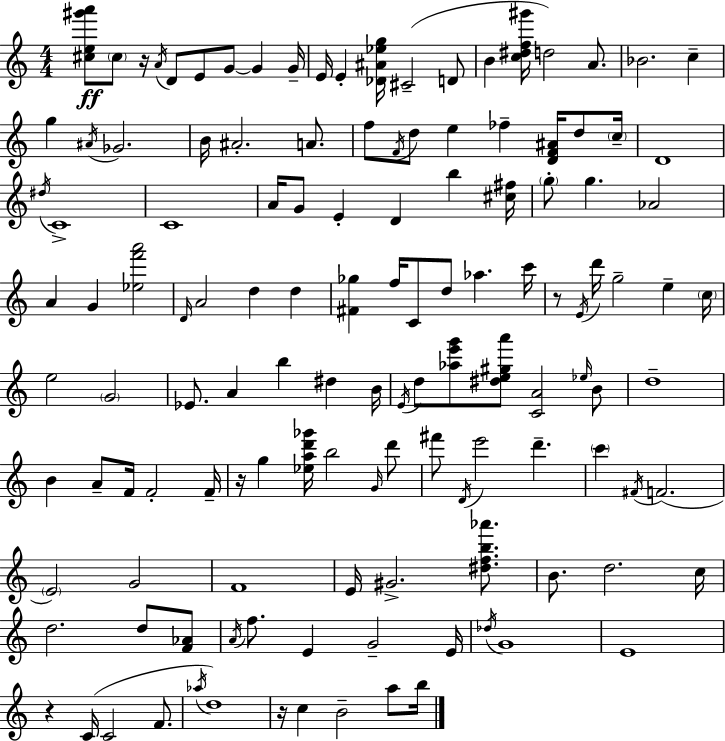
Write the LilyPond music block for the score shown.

{
  \clef treble
  \numericTimeSignature
  \time 4/4
  \key a \minor
  <cis'' e'' gis''' a'''>8\ff \parenthesize cis''8 r16 \acciaccatura { a'16 } d'8 e'8 g'8~ g'4 g'16-- | e'16 e'4-. <des' ais' ees'' g''>16 cis'2--( d'8 | b'4 <c'' dis'' f'' gis'''>16 d''2) a'8. | bes'2. c''4-- | \break g''4 \acciaccatura { ais'16 } ges'2. | b'16 ais'2.-. a'8. | f''8 \acciaccatura { f'16 } d''8 e''4 fes''4-- <d' f' ais'>16 d''8 \parenthesize c''16-- | d'1 | \break \acciaccatura { dis''16 } c'1-> | c'1 | a'16 g'8 e'4-. d'4 b''4 <cis'' fis''>16 | \parenthesize g''8-. g''4. aes'2 | \break a'4 g'4 <ees'' f''' a'''>2 | \grace { d'16 } a'2 d''4 d''4 | <fis' ges''>4 f''16 c'8 d''8 aes''4. c'''16 | r8 \acciaccatura { e'16 } d'''16 g''2-- e''4-- \parenthesize c''16 | \break e''2 \parenthesize g'2 | ees'8. a'4 b''4 dis''4 b'16 | \acciaccatura { e'16 } d''8 <aes'' e''' g'''>8 <dis'' e'' gis'' a'''>8 <c' a'>2 \grace { ees''16 } b'8 | d''1-- | \break b'4 a'8-- f'16 f'2-. f'16-- | r16 g''4 <ees'' a'' d''' ges'''>16 b''2 \grace { g'16 } d'''8 | fis'''8 \acciaccatura { d'16 } e'''2 d'''4.-- | \parenthesize c'''4 \acciaccatura { fis'16 }( f'2. | \break \parenthesize e'2) g'2 | f'1 | e'16 gis'2.-> <dis'' f'' b'' aes'''>8. | b'8. d''2. c''16 | \break d''2. d''8 <f' aes'>8 | \acciaccatura { a'16 } f''8. e'4 g'2-- e'16 | \acciaccatura { des''16 } g'1 | e'1 | \break r4 c'16( c'2 f'8. | \acciaccatura { aes''16 } d''1) | r16 c''4 b'2-- a''8 b''16 | \bar "|."
}